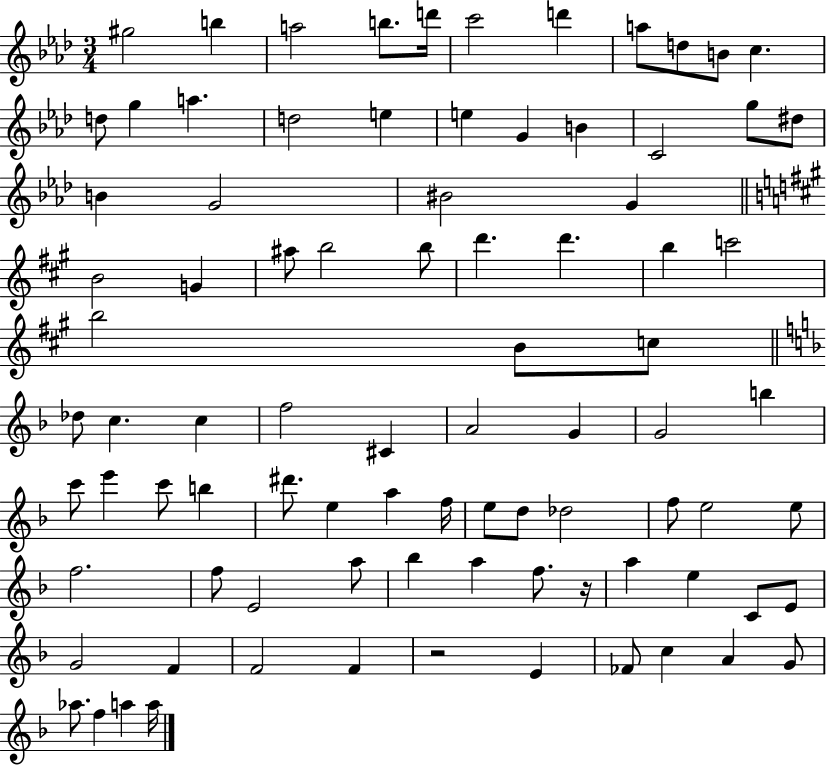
G#5/h B5/q A5/h B5/e. D6/s C6/h D6/q A5/e D5/e B4/e C5/q. D5/e G5/q A5/q. D5/h E5/q E5/q G4/q B4/q C4/h G5/e D#5/e B4/q G4/h B#4/h G4/q B4/h G4/q A#5/e B5/h B5/e D6/q. D6/q. B5/q C6/h B5/h B4/e C5/e Db5/e C5/q. C5/q F5/h C#4/q A4/h G4/q G4/h B5/q C6/e E6/q C6/e B5/q D#6/e. E5/q A5/q F5/s E5/e D5/e Db5/h F5/e E5/h E5/e F5/h. F5/e E4/h A5/e Bb5/q A5/q F5/e. R/s A5/q E5/q C4/e E4/e G4/h F4/q F4/h F4/q R/h E4/q Fb4/e C5/q A4/q G4/e Ab5/e. F5/q A5/q A5/s